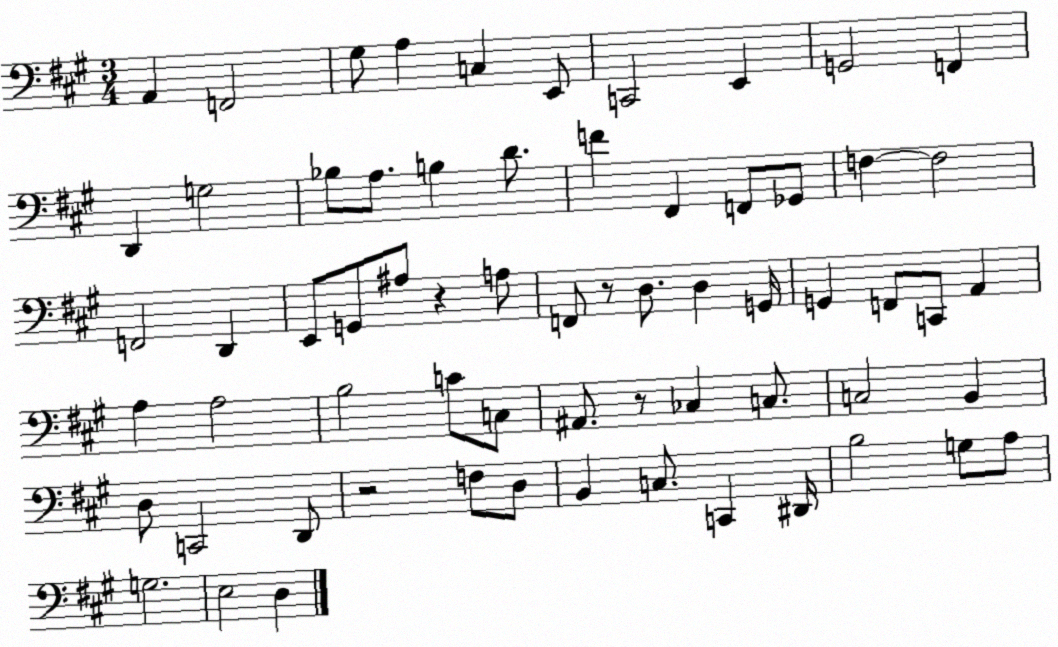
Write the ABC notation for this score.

X:1
T:
M:3/4
L:1/8
K:A clef=bass
A,,2 =F,,4 | G, A,2 =C,2 E,, | =C,,4 E,,2 | =G,,4 =F,,2 |
D,,2 =G,4 | _B, A,3/2 =B,2 D3/2 | =F2 ^F,,2 =F,, _G,, | =F,2- =F,4 |
=F,,4 D,,2 | E,, =G,, ^A, z2 =A, | =F,, z D,3/2 D,2 =G,,/2 | =G,,2 =F,, =C,, A,,2 |
A,2 A,4 | B,4 =C =C, | ^A,,3/2 z _C,2 =C,3/2 | =C,4 B,,2 |
D, =C,,4 D,, | z4 =F, D, | B,,2 =C,3/2 =C,,2 ^D,,/2 | B,4 =G, A, |
=G,6 | E,4 D,2 |]